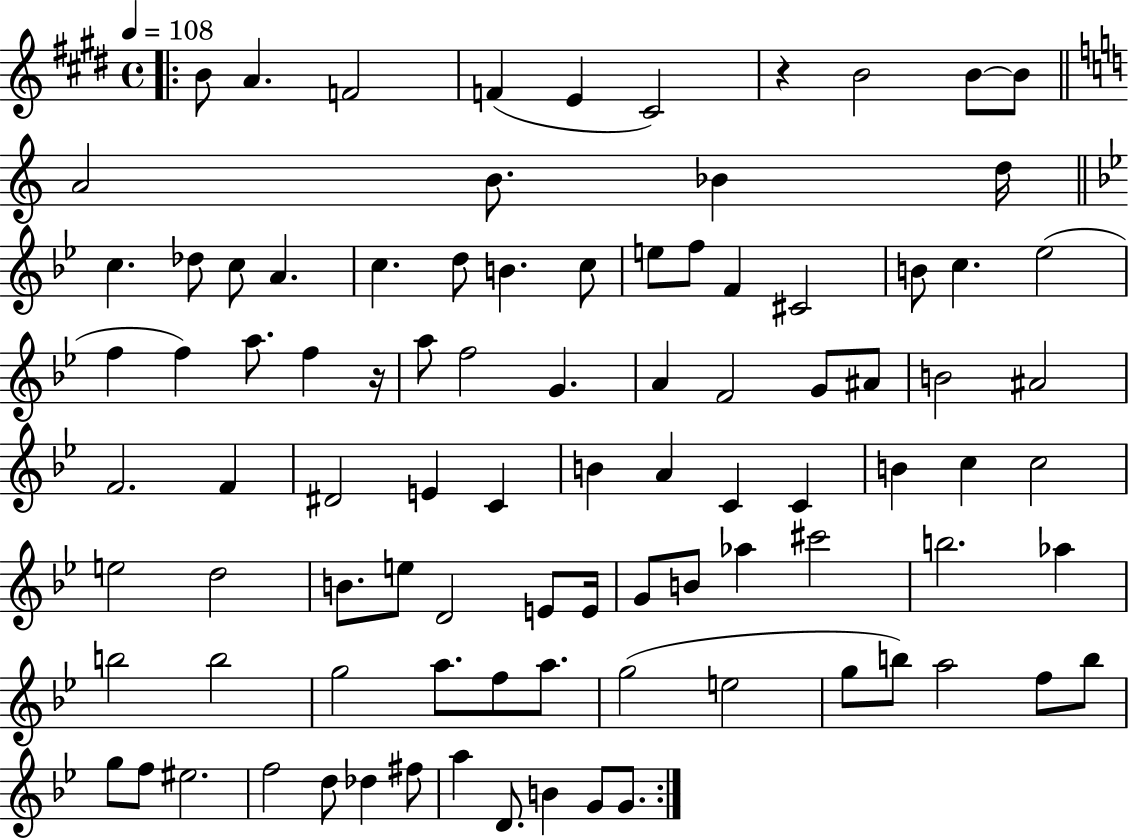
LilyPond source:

{
  \clef treble
  \time 4/4
  \defaultTimeSignature
  \key e \major
  \tempo 4 = 108
  \repeat volta 2 { \bar ".|:" b'8 a'4. f'2 | f'4( e'4 cis'2) | r4 b'2 b'8~ b'8 | \bar "||" \break \key a \minor a'2 b'8. bes'4 d''16 | \bar "||" \break \key g \minor c''4. des''8 c''8 a'4. | c''4. d''8 b'4. c''8 | e''8 f''8 f'4 cis'2 | b'8 c''4. ees''2( | \break f''4 f''4) a''8. f''4 r16 | a''8 f''2 g'4. | a'4 f'2 g'8 ais'8 | b'2 ais'2 | \break f'2. f'4 | dis'2 e'4 c'4 | b'4 a'4 c'4 c'4 | b'4 c''4 c''2 | \break e''2 d''2 | b'8. e''8 d'2 e'8 e'16 | g'8 b'8 aes''4 cis'''2 | b''2. aes''4 | \break b''2 b''2 | g''2 a''8. f''8 a''8. | g''2( e''2 | g''8 b''8) a''2 f''8 b''8 | \break g''8 f''8 eis''2. | f''2 d''8 des''4 fis''8 | a''4 d'8. b'4 g'8 g'8. | }
}